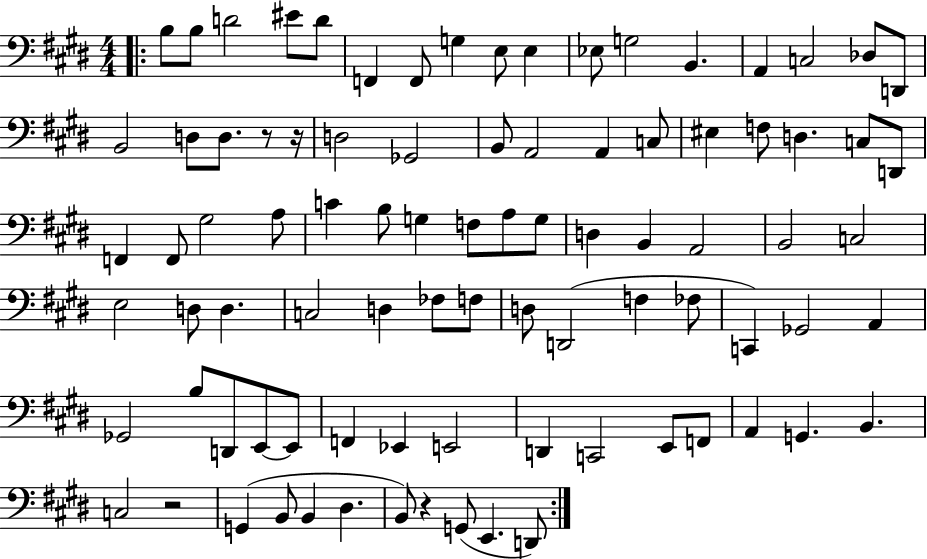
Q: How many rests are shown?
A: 4